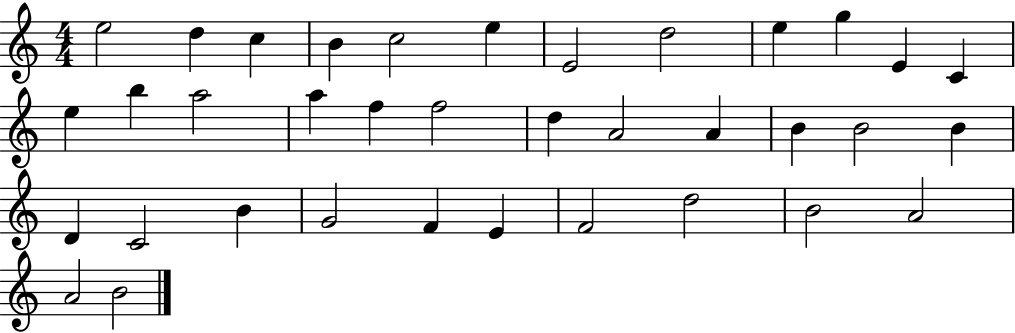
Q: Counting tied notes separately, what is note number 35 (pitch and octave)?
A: A4